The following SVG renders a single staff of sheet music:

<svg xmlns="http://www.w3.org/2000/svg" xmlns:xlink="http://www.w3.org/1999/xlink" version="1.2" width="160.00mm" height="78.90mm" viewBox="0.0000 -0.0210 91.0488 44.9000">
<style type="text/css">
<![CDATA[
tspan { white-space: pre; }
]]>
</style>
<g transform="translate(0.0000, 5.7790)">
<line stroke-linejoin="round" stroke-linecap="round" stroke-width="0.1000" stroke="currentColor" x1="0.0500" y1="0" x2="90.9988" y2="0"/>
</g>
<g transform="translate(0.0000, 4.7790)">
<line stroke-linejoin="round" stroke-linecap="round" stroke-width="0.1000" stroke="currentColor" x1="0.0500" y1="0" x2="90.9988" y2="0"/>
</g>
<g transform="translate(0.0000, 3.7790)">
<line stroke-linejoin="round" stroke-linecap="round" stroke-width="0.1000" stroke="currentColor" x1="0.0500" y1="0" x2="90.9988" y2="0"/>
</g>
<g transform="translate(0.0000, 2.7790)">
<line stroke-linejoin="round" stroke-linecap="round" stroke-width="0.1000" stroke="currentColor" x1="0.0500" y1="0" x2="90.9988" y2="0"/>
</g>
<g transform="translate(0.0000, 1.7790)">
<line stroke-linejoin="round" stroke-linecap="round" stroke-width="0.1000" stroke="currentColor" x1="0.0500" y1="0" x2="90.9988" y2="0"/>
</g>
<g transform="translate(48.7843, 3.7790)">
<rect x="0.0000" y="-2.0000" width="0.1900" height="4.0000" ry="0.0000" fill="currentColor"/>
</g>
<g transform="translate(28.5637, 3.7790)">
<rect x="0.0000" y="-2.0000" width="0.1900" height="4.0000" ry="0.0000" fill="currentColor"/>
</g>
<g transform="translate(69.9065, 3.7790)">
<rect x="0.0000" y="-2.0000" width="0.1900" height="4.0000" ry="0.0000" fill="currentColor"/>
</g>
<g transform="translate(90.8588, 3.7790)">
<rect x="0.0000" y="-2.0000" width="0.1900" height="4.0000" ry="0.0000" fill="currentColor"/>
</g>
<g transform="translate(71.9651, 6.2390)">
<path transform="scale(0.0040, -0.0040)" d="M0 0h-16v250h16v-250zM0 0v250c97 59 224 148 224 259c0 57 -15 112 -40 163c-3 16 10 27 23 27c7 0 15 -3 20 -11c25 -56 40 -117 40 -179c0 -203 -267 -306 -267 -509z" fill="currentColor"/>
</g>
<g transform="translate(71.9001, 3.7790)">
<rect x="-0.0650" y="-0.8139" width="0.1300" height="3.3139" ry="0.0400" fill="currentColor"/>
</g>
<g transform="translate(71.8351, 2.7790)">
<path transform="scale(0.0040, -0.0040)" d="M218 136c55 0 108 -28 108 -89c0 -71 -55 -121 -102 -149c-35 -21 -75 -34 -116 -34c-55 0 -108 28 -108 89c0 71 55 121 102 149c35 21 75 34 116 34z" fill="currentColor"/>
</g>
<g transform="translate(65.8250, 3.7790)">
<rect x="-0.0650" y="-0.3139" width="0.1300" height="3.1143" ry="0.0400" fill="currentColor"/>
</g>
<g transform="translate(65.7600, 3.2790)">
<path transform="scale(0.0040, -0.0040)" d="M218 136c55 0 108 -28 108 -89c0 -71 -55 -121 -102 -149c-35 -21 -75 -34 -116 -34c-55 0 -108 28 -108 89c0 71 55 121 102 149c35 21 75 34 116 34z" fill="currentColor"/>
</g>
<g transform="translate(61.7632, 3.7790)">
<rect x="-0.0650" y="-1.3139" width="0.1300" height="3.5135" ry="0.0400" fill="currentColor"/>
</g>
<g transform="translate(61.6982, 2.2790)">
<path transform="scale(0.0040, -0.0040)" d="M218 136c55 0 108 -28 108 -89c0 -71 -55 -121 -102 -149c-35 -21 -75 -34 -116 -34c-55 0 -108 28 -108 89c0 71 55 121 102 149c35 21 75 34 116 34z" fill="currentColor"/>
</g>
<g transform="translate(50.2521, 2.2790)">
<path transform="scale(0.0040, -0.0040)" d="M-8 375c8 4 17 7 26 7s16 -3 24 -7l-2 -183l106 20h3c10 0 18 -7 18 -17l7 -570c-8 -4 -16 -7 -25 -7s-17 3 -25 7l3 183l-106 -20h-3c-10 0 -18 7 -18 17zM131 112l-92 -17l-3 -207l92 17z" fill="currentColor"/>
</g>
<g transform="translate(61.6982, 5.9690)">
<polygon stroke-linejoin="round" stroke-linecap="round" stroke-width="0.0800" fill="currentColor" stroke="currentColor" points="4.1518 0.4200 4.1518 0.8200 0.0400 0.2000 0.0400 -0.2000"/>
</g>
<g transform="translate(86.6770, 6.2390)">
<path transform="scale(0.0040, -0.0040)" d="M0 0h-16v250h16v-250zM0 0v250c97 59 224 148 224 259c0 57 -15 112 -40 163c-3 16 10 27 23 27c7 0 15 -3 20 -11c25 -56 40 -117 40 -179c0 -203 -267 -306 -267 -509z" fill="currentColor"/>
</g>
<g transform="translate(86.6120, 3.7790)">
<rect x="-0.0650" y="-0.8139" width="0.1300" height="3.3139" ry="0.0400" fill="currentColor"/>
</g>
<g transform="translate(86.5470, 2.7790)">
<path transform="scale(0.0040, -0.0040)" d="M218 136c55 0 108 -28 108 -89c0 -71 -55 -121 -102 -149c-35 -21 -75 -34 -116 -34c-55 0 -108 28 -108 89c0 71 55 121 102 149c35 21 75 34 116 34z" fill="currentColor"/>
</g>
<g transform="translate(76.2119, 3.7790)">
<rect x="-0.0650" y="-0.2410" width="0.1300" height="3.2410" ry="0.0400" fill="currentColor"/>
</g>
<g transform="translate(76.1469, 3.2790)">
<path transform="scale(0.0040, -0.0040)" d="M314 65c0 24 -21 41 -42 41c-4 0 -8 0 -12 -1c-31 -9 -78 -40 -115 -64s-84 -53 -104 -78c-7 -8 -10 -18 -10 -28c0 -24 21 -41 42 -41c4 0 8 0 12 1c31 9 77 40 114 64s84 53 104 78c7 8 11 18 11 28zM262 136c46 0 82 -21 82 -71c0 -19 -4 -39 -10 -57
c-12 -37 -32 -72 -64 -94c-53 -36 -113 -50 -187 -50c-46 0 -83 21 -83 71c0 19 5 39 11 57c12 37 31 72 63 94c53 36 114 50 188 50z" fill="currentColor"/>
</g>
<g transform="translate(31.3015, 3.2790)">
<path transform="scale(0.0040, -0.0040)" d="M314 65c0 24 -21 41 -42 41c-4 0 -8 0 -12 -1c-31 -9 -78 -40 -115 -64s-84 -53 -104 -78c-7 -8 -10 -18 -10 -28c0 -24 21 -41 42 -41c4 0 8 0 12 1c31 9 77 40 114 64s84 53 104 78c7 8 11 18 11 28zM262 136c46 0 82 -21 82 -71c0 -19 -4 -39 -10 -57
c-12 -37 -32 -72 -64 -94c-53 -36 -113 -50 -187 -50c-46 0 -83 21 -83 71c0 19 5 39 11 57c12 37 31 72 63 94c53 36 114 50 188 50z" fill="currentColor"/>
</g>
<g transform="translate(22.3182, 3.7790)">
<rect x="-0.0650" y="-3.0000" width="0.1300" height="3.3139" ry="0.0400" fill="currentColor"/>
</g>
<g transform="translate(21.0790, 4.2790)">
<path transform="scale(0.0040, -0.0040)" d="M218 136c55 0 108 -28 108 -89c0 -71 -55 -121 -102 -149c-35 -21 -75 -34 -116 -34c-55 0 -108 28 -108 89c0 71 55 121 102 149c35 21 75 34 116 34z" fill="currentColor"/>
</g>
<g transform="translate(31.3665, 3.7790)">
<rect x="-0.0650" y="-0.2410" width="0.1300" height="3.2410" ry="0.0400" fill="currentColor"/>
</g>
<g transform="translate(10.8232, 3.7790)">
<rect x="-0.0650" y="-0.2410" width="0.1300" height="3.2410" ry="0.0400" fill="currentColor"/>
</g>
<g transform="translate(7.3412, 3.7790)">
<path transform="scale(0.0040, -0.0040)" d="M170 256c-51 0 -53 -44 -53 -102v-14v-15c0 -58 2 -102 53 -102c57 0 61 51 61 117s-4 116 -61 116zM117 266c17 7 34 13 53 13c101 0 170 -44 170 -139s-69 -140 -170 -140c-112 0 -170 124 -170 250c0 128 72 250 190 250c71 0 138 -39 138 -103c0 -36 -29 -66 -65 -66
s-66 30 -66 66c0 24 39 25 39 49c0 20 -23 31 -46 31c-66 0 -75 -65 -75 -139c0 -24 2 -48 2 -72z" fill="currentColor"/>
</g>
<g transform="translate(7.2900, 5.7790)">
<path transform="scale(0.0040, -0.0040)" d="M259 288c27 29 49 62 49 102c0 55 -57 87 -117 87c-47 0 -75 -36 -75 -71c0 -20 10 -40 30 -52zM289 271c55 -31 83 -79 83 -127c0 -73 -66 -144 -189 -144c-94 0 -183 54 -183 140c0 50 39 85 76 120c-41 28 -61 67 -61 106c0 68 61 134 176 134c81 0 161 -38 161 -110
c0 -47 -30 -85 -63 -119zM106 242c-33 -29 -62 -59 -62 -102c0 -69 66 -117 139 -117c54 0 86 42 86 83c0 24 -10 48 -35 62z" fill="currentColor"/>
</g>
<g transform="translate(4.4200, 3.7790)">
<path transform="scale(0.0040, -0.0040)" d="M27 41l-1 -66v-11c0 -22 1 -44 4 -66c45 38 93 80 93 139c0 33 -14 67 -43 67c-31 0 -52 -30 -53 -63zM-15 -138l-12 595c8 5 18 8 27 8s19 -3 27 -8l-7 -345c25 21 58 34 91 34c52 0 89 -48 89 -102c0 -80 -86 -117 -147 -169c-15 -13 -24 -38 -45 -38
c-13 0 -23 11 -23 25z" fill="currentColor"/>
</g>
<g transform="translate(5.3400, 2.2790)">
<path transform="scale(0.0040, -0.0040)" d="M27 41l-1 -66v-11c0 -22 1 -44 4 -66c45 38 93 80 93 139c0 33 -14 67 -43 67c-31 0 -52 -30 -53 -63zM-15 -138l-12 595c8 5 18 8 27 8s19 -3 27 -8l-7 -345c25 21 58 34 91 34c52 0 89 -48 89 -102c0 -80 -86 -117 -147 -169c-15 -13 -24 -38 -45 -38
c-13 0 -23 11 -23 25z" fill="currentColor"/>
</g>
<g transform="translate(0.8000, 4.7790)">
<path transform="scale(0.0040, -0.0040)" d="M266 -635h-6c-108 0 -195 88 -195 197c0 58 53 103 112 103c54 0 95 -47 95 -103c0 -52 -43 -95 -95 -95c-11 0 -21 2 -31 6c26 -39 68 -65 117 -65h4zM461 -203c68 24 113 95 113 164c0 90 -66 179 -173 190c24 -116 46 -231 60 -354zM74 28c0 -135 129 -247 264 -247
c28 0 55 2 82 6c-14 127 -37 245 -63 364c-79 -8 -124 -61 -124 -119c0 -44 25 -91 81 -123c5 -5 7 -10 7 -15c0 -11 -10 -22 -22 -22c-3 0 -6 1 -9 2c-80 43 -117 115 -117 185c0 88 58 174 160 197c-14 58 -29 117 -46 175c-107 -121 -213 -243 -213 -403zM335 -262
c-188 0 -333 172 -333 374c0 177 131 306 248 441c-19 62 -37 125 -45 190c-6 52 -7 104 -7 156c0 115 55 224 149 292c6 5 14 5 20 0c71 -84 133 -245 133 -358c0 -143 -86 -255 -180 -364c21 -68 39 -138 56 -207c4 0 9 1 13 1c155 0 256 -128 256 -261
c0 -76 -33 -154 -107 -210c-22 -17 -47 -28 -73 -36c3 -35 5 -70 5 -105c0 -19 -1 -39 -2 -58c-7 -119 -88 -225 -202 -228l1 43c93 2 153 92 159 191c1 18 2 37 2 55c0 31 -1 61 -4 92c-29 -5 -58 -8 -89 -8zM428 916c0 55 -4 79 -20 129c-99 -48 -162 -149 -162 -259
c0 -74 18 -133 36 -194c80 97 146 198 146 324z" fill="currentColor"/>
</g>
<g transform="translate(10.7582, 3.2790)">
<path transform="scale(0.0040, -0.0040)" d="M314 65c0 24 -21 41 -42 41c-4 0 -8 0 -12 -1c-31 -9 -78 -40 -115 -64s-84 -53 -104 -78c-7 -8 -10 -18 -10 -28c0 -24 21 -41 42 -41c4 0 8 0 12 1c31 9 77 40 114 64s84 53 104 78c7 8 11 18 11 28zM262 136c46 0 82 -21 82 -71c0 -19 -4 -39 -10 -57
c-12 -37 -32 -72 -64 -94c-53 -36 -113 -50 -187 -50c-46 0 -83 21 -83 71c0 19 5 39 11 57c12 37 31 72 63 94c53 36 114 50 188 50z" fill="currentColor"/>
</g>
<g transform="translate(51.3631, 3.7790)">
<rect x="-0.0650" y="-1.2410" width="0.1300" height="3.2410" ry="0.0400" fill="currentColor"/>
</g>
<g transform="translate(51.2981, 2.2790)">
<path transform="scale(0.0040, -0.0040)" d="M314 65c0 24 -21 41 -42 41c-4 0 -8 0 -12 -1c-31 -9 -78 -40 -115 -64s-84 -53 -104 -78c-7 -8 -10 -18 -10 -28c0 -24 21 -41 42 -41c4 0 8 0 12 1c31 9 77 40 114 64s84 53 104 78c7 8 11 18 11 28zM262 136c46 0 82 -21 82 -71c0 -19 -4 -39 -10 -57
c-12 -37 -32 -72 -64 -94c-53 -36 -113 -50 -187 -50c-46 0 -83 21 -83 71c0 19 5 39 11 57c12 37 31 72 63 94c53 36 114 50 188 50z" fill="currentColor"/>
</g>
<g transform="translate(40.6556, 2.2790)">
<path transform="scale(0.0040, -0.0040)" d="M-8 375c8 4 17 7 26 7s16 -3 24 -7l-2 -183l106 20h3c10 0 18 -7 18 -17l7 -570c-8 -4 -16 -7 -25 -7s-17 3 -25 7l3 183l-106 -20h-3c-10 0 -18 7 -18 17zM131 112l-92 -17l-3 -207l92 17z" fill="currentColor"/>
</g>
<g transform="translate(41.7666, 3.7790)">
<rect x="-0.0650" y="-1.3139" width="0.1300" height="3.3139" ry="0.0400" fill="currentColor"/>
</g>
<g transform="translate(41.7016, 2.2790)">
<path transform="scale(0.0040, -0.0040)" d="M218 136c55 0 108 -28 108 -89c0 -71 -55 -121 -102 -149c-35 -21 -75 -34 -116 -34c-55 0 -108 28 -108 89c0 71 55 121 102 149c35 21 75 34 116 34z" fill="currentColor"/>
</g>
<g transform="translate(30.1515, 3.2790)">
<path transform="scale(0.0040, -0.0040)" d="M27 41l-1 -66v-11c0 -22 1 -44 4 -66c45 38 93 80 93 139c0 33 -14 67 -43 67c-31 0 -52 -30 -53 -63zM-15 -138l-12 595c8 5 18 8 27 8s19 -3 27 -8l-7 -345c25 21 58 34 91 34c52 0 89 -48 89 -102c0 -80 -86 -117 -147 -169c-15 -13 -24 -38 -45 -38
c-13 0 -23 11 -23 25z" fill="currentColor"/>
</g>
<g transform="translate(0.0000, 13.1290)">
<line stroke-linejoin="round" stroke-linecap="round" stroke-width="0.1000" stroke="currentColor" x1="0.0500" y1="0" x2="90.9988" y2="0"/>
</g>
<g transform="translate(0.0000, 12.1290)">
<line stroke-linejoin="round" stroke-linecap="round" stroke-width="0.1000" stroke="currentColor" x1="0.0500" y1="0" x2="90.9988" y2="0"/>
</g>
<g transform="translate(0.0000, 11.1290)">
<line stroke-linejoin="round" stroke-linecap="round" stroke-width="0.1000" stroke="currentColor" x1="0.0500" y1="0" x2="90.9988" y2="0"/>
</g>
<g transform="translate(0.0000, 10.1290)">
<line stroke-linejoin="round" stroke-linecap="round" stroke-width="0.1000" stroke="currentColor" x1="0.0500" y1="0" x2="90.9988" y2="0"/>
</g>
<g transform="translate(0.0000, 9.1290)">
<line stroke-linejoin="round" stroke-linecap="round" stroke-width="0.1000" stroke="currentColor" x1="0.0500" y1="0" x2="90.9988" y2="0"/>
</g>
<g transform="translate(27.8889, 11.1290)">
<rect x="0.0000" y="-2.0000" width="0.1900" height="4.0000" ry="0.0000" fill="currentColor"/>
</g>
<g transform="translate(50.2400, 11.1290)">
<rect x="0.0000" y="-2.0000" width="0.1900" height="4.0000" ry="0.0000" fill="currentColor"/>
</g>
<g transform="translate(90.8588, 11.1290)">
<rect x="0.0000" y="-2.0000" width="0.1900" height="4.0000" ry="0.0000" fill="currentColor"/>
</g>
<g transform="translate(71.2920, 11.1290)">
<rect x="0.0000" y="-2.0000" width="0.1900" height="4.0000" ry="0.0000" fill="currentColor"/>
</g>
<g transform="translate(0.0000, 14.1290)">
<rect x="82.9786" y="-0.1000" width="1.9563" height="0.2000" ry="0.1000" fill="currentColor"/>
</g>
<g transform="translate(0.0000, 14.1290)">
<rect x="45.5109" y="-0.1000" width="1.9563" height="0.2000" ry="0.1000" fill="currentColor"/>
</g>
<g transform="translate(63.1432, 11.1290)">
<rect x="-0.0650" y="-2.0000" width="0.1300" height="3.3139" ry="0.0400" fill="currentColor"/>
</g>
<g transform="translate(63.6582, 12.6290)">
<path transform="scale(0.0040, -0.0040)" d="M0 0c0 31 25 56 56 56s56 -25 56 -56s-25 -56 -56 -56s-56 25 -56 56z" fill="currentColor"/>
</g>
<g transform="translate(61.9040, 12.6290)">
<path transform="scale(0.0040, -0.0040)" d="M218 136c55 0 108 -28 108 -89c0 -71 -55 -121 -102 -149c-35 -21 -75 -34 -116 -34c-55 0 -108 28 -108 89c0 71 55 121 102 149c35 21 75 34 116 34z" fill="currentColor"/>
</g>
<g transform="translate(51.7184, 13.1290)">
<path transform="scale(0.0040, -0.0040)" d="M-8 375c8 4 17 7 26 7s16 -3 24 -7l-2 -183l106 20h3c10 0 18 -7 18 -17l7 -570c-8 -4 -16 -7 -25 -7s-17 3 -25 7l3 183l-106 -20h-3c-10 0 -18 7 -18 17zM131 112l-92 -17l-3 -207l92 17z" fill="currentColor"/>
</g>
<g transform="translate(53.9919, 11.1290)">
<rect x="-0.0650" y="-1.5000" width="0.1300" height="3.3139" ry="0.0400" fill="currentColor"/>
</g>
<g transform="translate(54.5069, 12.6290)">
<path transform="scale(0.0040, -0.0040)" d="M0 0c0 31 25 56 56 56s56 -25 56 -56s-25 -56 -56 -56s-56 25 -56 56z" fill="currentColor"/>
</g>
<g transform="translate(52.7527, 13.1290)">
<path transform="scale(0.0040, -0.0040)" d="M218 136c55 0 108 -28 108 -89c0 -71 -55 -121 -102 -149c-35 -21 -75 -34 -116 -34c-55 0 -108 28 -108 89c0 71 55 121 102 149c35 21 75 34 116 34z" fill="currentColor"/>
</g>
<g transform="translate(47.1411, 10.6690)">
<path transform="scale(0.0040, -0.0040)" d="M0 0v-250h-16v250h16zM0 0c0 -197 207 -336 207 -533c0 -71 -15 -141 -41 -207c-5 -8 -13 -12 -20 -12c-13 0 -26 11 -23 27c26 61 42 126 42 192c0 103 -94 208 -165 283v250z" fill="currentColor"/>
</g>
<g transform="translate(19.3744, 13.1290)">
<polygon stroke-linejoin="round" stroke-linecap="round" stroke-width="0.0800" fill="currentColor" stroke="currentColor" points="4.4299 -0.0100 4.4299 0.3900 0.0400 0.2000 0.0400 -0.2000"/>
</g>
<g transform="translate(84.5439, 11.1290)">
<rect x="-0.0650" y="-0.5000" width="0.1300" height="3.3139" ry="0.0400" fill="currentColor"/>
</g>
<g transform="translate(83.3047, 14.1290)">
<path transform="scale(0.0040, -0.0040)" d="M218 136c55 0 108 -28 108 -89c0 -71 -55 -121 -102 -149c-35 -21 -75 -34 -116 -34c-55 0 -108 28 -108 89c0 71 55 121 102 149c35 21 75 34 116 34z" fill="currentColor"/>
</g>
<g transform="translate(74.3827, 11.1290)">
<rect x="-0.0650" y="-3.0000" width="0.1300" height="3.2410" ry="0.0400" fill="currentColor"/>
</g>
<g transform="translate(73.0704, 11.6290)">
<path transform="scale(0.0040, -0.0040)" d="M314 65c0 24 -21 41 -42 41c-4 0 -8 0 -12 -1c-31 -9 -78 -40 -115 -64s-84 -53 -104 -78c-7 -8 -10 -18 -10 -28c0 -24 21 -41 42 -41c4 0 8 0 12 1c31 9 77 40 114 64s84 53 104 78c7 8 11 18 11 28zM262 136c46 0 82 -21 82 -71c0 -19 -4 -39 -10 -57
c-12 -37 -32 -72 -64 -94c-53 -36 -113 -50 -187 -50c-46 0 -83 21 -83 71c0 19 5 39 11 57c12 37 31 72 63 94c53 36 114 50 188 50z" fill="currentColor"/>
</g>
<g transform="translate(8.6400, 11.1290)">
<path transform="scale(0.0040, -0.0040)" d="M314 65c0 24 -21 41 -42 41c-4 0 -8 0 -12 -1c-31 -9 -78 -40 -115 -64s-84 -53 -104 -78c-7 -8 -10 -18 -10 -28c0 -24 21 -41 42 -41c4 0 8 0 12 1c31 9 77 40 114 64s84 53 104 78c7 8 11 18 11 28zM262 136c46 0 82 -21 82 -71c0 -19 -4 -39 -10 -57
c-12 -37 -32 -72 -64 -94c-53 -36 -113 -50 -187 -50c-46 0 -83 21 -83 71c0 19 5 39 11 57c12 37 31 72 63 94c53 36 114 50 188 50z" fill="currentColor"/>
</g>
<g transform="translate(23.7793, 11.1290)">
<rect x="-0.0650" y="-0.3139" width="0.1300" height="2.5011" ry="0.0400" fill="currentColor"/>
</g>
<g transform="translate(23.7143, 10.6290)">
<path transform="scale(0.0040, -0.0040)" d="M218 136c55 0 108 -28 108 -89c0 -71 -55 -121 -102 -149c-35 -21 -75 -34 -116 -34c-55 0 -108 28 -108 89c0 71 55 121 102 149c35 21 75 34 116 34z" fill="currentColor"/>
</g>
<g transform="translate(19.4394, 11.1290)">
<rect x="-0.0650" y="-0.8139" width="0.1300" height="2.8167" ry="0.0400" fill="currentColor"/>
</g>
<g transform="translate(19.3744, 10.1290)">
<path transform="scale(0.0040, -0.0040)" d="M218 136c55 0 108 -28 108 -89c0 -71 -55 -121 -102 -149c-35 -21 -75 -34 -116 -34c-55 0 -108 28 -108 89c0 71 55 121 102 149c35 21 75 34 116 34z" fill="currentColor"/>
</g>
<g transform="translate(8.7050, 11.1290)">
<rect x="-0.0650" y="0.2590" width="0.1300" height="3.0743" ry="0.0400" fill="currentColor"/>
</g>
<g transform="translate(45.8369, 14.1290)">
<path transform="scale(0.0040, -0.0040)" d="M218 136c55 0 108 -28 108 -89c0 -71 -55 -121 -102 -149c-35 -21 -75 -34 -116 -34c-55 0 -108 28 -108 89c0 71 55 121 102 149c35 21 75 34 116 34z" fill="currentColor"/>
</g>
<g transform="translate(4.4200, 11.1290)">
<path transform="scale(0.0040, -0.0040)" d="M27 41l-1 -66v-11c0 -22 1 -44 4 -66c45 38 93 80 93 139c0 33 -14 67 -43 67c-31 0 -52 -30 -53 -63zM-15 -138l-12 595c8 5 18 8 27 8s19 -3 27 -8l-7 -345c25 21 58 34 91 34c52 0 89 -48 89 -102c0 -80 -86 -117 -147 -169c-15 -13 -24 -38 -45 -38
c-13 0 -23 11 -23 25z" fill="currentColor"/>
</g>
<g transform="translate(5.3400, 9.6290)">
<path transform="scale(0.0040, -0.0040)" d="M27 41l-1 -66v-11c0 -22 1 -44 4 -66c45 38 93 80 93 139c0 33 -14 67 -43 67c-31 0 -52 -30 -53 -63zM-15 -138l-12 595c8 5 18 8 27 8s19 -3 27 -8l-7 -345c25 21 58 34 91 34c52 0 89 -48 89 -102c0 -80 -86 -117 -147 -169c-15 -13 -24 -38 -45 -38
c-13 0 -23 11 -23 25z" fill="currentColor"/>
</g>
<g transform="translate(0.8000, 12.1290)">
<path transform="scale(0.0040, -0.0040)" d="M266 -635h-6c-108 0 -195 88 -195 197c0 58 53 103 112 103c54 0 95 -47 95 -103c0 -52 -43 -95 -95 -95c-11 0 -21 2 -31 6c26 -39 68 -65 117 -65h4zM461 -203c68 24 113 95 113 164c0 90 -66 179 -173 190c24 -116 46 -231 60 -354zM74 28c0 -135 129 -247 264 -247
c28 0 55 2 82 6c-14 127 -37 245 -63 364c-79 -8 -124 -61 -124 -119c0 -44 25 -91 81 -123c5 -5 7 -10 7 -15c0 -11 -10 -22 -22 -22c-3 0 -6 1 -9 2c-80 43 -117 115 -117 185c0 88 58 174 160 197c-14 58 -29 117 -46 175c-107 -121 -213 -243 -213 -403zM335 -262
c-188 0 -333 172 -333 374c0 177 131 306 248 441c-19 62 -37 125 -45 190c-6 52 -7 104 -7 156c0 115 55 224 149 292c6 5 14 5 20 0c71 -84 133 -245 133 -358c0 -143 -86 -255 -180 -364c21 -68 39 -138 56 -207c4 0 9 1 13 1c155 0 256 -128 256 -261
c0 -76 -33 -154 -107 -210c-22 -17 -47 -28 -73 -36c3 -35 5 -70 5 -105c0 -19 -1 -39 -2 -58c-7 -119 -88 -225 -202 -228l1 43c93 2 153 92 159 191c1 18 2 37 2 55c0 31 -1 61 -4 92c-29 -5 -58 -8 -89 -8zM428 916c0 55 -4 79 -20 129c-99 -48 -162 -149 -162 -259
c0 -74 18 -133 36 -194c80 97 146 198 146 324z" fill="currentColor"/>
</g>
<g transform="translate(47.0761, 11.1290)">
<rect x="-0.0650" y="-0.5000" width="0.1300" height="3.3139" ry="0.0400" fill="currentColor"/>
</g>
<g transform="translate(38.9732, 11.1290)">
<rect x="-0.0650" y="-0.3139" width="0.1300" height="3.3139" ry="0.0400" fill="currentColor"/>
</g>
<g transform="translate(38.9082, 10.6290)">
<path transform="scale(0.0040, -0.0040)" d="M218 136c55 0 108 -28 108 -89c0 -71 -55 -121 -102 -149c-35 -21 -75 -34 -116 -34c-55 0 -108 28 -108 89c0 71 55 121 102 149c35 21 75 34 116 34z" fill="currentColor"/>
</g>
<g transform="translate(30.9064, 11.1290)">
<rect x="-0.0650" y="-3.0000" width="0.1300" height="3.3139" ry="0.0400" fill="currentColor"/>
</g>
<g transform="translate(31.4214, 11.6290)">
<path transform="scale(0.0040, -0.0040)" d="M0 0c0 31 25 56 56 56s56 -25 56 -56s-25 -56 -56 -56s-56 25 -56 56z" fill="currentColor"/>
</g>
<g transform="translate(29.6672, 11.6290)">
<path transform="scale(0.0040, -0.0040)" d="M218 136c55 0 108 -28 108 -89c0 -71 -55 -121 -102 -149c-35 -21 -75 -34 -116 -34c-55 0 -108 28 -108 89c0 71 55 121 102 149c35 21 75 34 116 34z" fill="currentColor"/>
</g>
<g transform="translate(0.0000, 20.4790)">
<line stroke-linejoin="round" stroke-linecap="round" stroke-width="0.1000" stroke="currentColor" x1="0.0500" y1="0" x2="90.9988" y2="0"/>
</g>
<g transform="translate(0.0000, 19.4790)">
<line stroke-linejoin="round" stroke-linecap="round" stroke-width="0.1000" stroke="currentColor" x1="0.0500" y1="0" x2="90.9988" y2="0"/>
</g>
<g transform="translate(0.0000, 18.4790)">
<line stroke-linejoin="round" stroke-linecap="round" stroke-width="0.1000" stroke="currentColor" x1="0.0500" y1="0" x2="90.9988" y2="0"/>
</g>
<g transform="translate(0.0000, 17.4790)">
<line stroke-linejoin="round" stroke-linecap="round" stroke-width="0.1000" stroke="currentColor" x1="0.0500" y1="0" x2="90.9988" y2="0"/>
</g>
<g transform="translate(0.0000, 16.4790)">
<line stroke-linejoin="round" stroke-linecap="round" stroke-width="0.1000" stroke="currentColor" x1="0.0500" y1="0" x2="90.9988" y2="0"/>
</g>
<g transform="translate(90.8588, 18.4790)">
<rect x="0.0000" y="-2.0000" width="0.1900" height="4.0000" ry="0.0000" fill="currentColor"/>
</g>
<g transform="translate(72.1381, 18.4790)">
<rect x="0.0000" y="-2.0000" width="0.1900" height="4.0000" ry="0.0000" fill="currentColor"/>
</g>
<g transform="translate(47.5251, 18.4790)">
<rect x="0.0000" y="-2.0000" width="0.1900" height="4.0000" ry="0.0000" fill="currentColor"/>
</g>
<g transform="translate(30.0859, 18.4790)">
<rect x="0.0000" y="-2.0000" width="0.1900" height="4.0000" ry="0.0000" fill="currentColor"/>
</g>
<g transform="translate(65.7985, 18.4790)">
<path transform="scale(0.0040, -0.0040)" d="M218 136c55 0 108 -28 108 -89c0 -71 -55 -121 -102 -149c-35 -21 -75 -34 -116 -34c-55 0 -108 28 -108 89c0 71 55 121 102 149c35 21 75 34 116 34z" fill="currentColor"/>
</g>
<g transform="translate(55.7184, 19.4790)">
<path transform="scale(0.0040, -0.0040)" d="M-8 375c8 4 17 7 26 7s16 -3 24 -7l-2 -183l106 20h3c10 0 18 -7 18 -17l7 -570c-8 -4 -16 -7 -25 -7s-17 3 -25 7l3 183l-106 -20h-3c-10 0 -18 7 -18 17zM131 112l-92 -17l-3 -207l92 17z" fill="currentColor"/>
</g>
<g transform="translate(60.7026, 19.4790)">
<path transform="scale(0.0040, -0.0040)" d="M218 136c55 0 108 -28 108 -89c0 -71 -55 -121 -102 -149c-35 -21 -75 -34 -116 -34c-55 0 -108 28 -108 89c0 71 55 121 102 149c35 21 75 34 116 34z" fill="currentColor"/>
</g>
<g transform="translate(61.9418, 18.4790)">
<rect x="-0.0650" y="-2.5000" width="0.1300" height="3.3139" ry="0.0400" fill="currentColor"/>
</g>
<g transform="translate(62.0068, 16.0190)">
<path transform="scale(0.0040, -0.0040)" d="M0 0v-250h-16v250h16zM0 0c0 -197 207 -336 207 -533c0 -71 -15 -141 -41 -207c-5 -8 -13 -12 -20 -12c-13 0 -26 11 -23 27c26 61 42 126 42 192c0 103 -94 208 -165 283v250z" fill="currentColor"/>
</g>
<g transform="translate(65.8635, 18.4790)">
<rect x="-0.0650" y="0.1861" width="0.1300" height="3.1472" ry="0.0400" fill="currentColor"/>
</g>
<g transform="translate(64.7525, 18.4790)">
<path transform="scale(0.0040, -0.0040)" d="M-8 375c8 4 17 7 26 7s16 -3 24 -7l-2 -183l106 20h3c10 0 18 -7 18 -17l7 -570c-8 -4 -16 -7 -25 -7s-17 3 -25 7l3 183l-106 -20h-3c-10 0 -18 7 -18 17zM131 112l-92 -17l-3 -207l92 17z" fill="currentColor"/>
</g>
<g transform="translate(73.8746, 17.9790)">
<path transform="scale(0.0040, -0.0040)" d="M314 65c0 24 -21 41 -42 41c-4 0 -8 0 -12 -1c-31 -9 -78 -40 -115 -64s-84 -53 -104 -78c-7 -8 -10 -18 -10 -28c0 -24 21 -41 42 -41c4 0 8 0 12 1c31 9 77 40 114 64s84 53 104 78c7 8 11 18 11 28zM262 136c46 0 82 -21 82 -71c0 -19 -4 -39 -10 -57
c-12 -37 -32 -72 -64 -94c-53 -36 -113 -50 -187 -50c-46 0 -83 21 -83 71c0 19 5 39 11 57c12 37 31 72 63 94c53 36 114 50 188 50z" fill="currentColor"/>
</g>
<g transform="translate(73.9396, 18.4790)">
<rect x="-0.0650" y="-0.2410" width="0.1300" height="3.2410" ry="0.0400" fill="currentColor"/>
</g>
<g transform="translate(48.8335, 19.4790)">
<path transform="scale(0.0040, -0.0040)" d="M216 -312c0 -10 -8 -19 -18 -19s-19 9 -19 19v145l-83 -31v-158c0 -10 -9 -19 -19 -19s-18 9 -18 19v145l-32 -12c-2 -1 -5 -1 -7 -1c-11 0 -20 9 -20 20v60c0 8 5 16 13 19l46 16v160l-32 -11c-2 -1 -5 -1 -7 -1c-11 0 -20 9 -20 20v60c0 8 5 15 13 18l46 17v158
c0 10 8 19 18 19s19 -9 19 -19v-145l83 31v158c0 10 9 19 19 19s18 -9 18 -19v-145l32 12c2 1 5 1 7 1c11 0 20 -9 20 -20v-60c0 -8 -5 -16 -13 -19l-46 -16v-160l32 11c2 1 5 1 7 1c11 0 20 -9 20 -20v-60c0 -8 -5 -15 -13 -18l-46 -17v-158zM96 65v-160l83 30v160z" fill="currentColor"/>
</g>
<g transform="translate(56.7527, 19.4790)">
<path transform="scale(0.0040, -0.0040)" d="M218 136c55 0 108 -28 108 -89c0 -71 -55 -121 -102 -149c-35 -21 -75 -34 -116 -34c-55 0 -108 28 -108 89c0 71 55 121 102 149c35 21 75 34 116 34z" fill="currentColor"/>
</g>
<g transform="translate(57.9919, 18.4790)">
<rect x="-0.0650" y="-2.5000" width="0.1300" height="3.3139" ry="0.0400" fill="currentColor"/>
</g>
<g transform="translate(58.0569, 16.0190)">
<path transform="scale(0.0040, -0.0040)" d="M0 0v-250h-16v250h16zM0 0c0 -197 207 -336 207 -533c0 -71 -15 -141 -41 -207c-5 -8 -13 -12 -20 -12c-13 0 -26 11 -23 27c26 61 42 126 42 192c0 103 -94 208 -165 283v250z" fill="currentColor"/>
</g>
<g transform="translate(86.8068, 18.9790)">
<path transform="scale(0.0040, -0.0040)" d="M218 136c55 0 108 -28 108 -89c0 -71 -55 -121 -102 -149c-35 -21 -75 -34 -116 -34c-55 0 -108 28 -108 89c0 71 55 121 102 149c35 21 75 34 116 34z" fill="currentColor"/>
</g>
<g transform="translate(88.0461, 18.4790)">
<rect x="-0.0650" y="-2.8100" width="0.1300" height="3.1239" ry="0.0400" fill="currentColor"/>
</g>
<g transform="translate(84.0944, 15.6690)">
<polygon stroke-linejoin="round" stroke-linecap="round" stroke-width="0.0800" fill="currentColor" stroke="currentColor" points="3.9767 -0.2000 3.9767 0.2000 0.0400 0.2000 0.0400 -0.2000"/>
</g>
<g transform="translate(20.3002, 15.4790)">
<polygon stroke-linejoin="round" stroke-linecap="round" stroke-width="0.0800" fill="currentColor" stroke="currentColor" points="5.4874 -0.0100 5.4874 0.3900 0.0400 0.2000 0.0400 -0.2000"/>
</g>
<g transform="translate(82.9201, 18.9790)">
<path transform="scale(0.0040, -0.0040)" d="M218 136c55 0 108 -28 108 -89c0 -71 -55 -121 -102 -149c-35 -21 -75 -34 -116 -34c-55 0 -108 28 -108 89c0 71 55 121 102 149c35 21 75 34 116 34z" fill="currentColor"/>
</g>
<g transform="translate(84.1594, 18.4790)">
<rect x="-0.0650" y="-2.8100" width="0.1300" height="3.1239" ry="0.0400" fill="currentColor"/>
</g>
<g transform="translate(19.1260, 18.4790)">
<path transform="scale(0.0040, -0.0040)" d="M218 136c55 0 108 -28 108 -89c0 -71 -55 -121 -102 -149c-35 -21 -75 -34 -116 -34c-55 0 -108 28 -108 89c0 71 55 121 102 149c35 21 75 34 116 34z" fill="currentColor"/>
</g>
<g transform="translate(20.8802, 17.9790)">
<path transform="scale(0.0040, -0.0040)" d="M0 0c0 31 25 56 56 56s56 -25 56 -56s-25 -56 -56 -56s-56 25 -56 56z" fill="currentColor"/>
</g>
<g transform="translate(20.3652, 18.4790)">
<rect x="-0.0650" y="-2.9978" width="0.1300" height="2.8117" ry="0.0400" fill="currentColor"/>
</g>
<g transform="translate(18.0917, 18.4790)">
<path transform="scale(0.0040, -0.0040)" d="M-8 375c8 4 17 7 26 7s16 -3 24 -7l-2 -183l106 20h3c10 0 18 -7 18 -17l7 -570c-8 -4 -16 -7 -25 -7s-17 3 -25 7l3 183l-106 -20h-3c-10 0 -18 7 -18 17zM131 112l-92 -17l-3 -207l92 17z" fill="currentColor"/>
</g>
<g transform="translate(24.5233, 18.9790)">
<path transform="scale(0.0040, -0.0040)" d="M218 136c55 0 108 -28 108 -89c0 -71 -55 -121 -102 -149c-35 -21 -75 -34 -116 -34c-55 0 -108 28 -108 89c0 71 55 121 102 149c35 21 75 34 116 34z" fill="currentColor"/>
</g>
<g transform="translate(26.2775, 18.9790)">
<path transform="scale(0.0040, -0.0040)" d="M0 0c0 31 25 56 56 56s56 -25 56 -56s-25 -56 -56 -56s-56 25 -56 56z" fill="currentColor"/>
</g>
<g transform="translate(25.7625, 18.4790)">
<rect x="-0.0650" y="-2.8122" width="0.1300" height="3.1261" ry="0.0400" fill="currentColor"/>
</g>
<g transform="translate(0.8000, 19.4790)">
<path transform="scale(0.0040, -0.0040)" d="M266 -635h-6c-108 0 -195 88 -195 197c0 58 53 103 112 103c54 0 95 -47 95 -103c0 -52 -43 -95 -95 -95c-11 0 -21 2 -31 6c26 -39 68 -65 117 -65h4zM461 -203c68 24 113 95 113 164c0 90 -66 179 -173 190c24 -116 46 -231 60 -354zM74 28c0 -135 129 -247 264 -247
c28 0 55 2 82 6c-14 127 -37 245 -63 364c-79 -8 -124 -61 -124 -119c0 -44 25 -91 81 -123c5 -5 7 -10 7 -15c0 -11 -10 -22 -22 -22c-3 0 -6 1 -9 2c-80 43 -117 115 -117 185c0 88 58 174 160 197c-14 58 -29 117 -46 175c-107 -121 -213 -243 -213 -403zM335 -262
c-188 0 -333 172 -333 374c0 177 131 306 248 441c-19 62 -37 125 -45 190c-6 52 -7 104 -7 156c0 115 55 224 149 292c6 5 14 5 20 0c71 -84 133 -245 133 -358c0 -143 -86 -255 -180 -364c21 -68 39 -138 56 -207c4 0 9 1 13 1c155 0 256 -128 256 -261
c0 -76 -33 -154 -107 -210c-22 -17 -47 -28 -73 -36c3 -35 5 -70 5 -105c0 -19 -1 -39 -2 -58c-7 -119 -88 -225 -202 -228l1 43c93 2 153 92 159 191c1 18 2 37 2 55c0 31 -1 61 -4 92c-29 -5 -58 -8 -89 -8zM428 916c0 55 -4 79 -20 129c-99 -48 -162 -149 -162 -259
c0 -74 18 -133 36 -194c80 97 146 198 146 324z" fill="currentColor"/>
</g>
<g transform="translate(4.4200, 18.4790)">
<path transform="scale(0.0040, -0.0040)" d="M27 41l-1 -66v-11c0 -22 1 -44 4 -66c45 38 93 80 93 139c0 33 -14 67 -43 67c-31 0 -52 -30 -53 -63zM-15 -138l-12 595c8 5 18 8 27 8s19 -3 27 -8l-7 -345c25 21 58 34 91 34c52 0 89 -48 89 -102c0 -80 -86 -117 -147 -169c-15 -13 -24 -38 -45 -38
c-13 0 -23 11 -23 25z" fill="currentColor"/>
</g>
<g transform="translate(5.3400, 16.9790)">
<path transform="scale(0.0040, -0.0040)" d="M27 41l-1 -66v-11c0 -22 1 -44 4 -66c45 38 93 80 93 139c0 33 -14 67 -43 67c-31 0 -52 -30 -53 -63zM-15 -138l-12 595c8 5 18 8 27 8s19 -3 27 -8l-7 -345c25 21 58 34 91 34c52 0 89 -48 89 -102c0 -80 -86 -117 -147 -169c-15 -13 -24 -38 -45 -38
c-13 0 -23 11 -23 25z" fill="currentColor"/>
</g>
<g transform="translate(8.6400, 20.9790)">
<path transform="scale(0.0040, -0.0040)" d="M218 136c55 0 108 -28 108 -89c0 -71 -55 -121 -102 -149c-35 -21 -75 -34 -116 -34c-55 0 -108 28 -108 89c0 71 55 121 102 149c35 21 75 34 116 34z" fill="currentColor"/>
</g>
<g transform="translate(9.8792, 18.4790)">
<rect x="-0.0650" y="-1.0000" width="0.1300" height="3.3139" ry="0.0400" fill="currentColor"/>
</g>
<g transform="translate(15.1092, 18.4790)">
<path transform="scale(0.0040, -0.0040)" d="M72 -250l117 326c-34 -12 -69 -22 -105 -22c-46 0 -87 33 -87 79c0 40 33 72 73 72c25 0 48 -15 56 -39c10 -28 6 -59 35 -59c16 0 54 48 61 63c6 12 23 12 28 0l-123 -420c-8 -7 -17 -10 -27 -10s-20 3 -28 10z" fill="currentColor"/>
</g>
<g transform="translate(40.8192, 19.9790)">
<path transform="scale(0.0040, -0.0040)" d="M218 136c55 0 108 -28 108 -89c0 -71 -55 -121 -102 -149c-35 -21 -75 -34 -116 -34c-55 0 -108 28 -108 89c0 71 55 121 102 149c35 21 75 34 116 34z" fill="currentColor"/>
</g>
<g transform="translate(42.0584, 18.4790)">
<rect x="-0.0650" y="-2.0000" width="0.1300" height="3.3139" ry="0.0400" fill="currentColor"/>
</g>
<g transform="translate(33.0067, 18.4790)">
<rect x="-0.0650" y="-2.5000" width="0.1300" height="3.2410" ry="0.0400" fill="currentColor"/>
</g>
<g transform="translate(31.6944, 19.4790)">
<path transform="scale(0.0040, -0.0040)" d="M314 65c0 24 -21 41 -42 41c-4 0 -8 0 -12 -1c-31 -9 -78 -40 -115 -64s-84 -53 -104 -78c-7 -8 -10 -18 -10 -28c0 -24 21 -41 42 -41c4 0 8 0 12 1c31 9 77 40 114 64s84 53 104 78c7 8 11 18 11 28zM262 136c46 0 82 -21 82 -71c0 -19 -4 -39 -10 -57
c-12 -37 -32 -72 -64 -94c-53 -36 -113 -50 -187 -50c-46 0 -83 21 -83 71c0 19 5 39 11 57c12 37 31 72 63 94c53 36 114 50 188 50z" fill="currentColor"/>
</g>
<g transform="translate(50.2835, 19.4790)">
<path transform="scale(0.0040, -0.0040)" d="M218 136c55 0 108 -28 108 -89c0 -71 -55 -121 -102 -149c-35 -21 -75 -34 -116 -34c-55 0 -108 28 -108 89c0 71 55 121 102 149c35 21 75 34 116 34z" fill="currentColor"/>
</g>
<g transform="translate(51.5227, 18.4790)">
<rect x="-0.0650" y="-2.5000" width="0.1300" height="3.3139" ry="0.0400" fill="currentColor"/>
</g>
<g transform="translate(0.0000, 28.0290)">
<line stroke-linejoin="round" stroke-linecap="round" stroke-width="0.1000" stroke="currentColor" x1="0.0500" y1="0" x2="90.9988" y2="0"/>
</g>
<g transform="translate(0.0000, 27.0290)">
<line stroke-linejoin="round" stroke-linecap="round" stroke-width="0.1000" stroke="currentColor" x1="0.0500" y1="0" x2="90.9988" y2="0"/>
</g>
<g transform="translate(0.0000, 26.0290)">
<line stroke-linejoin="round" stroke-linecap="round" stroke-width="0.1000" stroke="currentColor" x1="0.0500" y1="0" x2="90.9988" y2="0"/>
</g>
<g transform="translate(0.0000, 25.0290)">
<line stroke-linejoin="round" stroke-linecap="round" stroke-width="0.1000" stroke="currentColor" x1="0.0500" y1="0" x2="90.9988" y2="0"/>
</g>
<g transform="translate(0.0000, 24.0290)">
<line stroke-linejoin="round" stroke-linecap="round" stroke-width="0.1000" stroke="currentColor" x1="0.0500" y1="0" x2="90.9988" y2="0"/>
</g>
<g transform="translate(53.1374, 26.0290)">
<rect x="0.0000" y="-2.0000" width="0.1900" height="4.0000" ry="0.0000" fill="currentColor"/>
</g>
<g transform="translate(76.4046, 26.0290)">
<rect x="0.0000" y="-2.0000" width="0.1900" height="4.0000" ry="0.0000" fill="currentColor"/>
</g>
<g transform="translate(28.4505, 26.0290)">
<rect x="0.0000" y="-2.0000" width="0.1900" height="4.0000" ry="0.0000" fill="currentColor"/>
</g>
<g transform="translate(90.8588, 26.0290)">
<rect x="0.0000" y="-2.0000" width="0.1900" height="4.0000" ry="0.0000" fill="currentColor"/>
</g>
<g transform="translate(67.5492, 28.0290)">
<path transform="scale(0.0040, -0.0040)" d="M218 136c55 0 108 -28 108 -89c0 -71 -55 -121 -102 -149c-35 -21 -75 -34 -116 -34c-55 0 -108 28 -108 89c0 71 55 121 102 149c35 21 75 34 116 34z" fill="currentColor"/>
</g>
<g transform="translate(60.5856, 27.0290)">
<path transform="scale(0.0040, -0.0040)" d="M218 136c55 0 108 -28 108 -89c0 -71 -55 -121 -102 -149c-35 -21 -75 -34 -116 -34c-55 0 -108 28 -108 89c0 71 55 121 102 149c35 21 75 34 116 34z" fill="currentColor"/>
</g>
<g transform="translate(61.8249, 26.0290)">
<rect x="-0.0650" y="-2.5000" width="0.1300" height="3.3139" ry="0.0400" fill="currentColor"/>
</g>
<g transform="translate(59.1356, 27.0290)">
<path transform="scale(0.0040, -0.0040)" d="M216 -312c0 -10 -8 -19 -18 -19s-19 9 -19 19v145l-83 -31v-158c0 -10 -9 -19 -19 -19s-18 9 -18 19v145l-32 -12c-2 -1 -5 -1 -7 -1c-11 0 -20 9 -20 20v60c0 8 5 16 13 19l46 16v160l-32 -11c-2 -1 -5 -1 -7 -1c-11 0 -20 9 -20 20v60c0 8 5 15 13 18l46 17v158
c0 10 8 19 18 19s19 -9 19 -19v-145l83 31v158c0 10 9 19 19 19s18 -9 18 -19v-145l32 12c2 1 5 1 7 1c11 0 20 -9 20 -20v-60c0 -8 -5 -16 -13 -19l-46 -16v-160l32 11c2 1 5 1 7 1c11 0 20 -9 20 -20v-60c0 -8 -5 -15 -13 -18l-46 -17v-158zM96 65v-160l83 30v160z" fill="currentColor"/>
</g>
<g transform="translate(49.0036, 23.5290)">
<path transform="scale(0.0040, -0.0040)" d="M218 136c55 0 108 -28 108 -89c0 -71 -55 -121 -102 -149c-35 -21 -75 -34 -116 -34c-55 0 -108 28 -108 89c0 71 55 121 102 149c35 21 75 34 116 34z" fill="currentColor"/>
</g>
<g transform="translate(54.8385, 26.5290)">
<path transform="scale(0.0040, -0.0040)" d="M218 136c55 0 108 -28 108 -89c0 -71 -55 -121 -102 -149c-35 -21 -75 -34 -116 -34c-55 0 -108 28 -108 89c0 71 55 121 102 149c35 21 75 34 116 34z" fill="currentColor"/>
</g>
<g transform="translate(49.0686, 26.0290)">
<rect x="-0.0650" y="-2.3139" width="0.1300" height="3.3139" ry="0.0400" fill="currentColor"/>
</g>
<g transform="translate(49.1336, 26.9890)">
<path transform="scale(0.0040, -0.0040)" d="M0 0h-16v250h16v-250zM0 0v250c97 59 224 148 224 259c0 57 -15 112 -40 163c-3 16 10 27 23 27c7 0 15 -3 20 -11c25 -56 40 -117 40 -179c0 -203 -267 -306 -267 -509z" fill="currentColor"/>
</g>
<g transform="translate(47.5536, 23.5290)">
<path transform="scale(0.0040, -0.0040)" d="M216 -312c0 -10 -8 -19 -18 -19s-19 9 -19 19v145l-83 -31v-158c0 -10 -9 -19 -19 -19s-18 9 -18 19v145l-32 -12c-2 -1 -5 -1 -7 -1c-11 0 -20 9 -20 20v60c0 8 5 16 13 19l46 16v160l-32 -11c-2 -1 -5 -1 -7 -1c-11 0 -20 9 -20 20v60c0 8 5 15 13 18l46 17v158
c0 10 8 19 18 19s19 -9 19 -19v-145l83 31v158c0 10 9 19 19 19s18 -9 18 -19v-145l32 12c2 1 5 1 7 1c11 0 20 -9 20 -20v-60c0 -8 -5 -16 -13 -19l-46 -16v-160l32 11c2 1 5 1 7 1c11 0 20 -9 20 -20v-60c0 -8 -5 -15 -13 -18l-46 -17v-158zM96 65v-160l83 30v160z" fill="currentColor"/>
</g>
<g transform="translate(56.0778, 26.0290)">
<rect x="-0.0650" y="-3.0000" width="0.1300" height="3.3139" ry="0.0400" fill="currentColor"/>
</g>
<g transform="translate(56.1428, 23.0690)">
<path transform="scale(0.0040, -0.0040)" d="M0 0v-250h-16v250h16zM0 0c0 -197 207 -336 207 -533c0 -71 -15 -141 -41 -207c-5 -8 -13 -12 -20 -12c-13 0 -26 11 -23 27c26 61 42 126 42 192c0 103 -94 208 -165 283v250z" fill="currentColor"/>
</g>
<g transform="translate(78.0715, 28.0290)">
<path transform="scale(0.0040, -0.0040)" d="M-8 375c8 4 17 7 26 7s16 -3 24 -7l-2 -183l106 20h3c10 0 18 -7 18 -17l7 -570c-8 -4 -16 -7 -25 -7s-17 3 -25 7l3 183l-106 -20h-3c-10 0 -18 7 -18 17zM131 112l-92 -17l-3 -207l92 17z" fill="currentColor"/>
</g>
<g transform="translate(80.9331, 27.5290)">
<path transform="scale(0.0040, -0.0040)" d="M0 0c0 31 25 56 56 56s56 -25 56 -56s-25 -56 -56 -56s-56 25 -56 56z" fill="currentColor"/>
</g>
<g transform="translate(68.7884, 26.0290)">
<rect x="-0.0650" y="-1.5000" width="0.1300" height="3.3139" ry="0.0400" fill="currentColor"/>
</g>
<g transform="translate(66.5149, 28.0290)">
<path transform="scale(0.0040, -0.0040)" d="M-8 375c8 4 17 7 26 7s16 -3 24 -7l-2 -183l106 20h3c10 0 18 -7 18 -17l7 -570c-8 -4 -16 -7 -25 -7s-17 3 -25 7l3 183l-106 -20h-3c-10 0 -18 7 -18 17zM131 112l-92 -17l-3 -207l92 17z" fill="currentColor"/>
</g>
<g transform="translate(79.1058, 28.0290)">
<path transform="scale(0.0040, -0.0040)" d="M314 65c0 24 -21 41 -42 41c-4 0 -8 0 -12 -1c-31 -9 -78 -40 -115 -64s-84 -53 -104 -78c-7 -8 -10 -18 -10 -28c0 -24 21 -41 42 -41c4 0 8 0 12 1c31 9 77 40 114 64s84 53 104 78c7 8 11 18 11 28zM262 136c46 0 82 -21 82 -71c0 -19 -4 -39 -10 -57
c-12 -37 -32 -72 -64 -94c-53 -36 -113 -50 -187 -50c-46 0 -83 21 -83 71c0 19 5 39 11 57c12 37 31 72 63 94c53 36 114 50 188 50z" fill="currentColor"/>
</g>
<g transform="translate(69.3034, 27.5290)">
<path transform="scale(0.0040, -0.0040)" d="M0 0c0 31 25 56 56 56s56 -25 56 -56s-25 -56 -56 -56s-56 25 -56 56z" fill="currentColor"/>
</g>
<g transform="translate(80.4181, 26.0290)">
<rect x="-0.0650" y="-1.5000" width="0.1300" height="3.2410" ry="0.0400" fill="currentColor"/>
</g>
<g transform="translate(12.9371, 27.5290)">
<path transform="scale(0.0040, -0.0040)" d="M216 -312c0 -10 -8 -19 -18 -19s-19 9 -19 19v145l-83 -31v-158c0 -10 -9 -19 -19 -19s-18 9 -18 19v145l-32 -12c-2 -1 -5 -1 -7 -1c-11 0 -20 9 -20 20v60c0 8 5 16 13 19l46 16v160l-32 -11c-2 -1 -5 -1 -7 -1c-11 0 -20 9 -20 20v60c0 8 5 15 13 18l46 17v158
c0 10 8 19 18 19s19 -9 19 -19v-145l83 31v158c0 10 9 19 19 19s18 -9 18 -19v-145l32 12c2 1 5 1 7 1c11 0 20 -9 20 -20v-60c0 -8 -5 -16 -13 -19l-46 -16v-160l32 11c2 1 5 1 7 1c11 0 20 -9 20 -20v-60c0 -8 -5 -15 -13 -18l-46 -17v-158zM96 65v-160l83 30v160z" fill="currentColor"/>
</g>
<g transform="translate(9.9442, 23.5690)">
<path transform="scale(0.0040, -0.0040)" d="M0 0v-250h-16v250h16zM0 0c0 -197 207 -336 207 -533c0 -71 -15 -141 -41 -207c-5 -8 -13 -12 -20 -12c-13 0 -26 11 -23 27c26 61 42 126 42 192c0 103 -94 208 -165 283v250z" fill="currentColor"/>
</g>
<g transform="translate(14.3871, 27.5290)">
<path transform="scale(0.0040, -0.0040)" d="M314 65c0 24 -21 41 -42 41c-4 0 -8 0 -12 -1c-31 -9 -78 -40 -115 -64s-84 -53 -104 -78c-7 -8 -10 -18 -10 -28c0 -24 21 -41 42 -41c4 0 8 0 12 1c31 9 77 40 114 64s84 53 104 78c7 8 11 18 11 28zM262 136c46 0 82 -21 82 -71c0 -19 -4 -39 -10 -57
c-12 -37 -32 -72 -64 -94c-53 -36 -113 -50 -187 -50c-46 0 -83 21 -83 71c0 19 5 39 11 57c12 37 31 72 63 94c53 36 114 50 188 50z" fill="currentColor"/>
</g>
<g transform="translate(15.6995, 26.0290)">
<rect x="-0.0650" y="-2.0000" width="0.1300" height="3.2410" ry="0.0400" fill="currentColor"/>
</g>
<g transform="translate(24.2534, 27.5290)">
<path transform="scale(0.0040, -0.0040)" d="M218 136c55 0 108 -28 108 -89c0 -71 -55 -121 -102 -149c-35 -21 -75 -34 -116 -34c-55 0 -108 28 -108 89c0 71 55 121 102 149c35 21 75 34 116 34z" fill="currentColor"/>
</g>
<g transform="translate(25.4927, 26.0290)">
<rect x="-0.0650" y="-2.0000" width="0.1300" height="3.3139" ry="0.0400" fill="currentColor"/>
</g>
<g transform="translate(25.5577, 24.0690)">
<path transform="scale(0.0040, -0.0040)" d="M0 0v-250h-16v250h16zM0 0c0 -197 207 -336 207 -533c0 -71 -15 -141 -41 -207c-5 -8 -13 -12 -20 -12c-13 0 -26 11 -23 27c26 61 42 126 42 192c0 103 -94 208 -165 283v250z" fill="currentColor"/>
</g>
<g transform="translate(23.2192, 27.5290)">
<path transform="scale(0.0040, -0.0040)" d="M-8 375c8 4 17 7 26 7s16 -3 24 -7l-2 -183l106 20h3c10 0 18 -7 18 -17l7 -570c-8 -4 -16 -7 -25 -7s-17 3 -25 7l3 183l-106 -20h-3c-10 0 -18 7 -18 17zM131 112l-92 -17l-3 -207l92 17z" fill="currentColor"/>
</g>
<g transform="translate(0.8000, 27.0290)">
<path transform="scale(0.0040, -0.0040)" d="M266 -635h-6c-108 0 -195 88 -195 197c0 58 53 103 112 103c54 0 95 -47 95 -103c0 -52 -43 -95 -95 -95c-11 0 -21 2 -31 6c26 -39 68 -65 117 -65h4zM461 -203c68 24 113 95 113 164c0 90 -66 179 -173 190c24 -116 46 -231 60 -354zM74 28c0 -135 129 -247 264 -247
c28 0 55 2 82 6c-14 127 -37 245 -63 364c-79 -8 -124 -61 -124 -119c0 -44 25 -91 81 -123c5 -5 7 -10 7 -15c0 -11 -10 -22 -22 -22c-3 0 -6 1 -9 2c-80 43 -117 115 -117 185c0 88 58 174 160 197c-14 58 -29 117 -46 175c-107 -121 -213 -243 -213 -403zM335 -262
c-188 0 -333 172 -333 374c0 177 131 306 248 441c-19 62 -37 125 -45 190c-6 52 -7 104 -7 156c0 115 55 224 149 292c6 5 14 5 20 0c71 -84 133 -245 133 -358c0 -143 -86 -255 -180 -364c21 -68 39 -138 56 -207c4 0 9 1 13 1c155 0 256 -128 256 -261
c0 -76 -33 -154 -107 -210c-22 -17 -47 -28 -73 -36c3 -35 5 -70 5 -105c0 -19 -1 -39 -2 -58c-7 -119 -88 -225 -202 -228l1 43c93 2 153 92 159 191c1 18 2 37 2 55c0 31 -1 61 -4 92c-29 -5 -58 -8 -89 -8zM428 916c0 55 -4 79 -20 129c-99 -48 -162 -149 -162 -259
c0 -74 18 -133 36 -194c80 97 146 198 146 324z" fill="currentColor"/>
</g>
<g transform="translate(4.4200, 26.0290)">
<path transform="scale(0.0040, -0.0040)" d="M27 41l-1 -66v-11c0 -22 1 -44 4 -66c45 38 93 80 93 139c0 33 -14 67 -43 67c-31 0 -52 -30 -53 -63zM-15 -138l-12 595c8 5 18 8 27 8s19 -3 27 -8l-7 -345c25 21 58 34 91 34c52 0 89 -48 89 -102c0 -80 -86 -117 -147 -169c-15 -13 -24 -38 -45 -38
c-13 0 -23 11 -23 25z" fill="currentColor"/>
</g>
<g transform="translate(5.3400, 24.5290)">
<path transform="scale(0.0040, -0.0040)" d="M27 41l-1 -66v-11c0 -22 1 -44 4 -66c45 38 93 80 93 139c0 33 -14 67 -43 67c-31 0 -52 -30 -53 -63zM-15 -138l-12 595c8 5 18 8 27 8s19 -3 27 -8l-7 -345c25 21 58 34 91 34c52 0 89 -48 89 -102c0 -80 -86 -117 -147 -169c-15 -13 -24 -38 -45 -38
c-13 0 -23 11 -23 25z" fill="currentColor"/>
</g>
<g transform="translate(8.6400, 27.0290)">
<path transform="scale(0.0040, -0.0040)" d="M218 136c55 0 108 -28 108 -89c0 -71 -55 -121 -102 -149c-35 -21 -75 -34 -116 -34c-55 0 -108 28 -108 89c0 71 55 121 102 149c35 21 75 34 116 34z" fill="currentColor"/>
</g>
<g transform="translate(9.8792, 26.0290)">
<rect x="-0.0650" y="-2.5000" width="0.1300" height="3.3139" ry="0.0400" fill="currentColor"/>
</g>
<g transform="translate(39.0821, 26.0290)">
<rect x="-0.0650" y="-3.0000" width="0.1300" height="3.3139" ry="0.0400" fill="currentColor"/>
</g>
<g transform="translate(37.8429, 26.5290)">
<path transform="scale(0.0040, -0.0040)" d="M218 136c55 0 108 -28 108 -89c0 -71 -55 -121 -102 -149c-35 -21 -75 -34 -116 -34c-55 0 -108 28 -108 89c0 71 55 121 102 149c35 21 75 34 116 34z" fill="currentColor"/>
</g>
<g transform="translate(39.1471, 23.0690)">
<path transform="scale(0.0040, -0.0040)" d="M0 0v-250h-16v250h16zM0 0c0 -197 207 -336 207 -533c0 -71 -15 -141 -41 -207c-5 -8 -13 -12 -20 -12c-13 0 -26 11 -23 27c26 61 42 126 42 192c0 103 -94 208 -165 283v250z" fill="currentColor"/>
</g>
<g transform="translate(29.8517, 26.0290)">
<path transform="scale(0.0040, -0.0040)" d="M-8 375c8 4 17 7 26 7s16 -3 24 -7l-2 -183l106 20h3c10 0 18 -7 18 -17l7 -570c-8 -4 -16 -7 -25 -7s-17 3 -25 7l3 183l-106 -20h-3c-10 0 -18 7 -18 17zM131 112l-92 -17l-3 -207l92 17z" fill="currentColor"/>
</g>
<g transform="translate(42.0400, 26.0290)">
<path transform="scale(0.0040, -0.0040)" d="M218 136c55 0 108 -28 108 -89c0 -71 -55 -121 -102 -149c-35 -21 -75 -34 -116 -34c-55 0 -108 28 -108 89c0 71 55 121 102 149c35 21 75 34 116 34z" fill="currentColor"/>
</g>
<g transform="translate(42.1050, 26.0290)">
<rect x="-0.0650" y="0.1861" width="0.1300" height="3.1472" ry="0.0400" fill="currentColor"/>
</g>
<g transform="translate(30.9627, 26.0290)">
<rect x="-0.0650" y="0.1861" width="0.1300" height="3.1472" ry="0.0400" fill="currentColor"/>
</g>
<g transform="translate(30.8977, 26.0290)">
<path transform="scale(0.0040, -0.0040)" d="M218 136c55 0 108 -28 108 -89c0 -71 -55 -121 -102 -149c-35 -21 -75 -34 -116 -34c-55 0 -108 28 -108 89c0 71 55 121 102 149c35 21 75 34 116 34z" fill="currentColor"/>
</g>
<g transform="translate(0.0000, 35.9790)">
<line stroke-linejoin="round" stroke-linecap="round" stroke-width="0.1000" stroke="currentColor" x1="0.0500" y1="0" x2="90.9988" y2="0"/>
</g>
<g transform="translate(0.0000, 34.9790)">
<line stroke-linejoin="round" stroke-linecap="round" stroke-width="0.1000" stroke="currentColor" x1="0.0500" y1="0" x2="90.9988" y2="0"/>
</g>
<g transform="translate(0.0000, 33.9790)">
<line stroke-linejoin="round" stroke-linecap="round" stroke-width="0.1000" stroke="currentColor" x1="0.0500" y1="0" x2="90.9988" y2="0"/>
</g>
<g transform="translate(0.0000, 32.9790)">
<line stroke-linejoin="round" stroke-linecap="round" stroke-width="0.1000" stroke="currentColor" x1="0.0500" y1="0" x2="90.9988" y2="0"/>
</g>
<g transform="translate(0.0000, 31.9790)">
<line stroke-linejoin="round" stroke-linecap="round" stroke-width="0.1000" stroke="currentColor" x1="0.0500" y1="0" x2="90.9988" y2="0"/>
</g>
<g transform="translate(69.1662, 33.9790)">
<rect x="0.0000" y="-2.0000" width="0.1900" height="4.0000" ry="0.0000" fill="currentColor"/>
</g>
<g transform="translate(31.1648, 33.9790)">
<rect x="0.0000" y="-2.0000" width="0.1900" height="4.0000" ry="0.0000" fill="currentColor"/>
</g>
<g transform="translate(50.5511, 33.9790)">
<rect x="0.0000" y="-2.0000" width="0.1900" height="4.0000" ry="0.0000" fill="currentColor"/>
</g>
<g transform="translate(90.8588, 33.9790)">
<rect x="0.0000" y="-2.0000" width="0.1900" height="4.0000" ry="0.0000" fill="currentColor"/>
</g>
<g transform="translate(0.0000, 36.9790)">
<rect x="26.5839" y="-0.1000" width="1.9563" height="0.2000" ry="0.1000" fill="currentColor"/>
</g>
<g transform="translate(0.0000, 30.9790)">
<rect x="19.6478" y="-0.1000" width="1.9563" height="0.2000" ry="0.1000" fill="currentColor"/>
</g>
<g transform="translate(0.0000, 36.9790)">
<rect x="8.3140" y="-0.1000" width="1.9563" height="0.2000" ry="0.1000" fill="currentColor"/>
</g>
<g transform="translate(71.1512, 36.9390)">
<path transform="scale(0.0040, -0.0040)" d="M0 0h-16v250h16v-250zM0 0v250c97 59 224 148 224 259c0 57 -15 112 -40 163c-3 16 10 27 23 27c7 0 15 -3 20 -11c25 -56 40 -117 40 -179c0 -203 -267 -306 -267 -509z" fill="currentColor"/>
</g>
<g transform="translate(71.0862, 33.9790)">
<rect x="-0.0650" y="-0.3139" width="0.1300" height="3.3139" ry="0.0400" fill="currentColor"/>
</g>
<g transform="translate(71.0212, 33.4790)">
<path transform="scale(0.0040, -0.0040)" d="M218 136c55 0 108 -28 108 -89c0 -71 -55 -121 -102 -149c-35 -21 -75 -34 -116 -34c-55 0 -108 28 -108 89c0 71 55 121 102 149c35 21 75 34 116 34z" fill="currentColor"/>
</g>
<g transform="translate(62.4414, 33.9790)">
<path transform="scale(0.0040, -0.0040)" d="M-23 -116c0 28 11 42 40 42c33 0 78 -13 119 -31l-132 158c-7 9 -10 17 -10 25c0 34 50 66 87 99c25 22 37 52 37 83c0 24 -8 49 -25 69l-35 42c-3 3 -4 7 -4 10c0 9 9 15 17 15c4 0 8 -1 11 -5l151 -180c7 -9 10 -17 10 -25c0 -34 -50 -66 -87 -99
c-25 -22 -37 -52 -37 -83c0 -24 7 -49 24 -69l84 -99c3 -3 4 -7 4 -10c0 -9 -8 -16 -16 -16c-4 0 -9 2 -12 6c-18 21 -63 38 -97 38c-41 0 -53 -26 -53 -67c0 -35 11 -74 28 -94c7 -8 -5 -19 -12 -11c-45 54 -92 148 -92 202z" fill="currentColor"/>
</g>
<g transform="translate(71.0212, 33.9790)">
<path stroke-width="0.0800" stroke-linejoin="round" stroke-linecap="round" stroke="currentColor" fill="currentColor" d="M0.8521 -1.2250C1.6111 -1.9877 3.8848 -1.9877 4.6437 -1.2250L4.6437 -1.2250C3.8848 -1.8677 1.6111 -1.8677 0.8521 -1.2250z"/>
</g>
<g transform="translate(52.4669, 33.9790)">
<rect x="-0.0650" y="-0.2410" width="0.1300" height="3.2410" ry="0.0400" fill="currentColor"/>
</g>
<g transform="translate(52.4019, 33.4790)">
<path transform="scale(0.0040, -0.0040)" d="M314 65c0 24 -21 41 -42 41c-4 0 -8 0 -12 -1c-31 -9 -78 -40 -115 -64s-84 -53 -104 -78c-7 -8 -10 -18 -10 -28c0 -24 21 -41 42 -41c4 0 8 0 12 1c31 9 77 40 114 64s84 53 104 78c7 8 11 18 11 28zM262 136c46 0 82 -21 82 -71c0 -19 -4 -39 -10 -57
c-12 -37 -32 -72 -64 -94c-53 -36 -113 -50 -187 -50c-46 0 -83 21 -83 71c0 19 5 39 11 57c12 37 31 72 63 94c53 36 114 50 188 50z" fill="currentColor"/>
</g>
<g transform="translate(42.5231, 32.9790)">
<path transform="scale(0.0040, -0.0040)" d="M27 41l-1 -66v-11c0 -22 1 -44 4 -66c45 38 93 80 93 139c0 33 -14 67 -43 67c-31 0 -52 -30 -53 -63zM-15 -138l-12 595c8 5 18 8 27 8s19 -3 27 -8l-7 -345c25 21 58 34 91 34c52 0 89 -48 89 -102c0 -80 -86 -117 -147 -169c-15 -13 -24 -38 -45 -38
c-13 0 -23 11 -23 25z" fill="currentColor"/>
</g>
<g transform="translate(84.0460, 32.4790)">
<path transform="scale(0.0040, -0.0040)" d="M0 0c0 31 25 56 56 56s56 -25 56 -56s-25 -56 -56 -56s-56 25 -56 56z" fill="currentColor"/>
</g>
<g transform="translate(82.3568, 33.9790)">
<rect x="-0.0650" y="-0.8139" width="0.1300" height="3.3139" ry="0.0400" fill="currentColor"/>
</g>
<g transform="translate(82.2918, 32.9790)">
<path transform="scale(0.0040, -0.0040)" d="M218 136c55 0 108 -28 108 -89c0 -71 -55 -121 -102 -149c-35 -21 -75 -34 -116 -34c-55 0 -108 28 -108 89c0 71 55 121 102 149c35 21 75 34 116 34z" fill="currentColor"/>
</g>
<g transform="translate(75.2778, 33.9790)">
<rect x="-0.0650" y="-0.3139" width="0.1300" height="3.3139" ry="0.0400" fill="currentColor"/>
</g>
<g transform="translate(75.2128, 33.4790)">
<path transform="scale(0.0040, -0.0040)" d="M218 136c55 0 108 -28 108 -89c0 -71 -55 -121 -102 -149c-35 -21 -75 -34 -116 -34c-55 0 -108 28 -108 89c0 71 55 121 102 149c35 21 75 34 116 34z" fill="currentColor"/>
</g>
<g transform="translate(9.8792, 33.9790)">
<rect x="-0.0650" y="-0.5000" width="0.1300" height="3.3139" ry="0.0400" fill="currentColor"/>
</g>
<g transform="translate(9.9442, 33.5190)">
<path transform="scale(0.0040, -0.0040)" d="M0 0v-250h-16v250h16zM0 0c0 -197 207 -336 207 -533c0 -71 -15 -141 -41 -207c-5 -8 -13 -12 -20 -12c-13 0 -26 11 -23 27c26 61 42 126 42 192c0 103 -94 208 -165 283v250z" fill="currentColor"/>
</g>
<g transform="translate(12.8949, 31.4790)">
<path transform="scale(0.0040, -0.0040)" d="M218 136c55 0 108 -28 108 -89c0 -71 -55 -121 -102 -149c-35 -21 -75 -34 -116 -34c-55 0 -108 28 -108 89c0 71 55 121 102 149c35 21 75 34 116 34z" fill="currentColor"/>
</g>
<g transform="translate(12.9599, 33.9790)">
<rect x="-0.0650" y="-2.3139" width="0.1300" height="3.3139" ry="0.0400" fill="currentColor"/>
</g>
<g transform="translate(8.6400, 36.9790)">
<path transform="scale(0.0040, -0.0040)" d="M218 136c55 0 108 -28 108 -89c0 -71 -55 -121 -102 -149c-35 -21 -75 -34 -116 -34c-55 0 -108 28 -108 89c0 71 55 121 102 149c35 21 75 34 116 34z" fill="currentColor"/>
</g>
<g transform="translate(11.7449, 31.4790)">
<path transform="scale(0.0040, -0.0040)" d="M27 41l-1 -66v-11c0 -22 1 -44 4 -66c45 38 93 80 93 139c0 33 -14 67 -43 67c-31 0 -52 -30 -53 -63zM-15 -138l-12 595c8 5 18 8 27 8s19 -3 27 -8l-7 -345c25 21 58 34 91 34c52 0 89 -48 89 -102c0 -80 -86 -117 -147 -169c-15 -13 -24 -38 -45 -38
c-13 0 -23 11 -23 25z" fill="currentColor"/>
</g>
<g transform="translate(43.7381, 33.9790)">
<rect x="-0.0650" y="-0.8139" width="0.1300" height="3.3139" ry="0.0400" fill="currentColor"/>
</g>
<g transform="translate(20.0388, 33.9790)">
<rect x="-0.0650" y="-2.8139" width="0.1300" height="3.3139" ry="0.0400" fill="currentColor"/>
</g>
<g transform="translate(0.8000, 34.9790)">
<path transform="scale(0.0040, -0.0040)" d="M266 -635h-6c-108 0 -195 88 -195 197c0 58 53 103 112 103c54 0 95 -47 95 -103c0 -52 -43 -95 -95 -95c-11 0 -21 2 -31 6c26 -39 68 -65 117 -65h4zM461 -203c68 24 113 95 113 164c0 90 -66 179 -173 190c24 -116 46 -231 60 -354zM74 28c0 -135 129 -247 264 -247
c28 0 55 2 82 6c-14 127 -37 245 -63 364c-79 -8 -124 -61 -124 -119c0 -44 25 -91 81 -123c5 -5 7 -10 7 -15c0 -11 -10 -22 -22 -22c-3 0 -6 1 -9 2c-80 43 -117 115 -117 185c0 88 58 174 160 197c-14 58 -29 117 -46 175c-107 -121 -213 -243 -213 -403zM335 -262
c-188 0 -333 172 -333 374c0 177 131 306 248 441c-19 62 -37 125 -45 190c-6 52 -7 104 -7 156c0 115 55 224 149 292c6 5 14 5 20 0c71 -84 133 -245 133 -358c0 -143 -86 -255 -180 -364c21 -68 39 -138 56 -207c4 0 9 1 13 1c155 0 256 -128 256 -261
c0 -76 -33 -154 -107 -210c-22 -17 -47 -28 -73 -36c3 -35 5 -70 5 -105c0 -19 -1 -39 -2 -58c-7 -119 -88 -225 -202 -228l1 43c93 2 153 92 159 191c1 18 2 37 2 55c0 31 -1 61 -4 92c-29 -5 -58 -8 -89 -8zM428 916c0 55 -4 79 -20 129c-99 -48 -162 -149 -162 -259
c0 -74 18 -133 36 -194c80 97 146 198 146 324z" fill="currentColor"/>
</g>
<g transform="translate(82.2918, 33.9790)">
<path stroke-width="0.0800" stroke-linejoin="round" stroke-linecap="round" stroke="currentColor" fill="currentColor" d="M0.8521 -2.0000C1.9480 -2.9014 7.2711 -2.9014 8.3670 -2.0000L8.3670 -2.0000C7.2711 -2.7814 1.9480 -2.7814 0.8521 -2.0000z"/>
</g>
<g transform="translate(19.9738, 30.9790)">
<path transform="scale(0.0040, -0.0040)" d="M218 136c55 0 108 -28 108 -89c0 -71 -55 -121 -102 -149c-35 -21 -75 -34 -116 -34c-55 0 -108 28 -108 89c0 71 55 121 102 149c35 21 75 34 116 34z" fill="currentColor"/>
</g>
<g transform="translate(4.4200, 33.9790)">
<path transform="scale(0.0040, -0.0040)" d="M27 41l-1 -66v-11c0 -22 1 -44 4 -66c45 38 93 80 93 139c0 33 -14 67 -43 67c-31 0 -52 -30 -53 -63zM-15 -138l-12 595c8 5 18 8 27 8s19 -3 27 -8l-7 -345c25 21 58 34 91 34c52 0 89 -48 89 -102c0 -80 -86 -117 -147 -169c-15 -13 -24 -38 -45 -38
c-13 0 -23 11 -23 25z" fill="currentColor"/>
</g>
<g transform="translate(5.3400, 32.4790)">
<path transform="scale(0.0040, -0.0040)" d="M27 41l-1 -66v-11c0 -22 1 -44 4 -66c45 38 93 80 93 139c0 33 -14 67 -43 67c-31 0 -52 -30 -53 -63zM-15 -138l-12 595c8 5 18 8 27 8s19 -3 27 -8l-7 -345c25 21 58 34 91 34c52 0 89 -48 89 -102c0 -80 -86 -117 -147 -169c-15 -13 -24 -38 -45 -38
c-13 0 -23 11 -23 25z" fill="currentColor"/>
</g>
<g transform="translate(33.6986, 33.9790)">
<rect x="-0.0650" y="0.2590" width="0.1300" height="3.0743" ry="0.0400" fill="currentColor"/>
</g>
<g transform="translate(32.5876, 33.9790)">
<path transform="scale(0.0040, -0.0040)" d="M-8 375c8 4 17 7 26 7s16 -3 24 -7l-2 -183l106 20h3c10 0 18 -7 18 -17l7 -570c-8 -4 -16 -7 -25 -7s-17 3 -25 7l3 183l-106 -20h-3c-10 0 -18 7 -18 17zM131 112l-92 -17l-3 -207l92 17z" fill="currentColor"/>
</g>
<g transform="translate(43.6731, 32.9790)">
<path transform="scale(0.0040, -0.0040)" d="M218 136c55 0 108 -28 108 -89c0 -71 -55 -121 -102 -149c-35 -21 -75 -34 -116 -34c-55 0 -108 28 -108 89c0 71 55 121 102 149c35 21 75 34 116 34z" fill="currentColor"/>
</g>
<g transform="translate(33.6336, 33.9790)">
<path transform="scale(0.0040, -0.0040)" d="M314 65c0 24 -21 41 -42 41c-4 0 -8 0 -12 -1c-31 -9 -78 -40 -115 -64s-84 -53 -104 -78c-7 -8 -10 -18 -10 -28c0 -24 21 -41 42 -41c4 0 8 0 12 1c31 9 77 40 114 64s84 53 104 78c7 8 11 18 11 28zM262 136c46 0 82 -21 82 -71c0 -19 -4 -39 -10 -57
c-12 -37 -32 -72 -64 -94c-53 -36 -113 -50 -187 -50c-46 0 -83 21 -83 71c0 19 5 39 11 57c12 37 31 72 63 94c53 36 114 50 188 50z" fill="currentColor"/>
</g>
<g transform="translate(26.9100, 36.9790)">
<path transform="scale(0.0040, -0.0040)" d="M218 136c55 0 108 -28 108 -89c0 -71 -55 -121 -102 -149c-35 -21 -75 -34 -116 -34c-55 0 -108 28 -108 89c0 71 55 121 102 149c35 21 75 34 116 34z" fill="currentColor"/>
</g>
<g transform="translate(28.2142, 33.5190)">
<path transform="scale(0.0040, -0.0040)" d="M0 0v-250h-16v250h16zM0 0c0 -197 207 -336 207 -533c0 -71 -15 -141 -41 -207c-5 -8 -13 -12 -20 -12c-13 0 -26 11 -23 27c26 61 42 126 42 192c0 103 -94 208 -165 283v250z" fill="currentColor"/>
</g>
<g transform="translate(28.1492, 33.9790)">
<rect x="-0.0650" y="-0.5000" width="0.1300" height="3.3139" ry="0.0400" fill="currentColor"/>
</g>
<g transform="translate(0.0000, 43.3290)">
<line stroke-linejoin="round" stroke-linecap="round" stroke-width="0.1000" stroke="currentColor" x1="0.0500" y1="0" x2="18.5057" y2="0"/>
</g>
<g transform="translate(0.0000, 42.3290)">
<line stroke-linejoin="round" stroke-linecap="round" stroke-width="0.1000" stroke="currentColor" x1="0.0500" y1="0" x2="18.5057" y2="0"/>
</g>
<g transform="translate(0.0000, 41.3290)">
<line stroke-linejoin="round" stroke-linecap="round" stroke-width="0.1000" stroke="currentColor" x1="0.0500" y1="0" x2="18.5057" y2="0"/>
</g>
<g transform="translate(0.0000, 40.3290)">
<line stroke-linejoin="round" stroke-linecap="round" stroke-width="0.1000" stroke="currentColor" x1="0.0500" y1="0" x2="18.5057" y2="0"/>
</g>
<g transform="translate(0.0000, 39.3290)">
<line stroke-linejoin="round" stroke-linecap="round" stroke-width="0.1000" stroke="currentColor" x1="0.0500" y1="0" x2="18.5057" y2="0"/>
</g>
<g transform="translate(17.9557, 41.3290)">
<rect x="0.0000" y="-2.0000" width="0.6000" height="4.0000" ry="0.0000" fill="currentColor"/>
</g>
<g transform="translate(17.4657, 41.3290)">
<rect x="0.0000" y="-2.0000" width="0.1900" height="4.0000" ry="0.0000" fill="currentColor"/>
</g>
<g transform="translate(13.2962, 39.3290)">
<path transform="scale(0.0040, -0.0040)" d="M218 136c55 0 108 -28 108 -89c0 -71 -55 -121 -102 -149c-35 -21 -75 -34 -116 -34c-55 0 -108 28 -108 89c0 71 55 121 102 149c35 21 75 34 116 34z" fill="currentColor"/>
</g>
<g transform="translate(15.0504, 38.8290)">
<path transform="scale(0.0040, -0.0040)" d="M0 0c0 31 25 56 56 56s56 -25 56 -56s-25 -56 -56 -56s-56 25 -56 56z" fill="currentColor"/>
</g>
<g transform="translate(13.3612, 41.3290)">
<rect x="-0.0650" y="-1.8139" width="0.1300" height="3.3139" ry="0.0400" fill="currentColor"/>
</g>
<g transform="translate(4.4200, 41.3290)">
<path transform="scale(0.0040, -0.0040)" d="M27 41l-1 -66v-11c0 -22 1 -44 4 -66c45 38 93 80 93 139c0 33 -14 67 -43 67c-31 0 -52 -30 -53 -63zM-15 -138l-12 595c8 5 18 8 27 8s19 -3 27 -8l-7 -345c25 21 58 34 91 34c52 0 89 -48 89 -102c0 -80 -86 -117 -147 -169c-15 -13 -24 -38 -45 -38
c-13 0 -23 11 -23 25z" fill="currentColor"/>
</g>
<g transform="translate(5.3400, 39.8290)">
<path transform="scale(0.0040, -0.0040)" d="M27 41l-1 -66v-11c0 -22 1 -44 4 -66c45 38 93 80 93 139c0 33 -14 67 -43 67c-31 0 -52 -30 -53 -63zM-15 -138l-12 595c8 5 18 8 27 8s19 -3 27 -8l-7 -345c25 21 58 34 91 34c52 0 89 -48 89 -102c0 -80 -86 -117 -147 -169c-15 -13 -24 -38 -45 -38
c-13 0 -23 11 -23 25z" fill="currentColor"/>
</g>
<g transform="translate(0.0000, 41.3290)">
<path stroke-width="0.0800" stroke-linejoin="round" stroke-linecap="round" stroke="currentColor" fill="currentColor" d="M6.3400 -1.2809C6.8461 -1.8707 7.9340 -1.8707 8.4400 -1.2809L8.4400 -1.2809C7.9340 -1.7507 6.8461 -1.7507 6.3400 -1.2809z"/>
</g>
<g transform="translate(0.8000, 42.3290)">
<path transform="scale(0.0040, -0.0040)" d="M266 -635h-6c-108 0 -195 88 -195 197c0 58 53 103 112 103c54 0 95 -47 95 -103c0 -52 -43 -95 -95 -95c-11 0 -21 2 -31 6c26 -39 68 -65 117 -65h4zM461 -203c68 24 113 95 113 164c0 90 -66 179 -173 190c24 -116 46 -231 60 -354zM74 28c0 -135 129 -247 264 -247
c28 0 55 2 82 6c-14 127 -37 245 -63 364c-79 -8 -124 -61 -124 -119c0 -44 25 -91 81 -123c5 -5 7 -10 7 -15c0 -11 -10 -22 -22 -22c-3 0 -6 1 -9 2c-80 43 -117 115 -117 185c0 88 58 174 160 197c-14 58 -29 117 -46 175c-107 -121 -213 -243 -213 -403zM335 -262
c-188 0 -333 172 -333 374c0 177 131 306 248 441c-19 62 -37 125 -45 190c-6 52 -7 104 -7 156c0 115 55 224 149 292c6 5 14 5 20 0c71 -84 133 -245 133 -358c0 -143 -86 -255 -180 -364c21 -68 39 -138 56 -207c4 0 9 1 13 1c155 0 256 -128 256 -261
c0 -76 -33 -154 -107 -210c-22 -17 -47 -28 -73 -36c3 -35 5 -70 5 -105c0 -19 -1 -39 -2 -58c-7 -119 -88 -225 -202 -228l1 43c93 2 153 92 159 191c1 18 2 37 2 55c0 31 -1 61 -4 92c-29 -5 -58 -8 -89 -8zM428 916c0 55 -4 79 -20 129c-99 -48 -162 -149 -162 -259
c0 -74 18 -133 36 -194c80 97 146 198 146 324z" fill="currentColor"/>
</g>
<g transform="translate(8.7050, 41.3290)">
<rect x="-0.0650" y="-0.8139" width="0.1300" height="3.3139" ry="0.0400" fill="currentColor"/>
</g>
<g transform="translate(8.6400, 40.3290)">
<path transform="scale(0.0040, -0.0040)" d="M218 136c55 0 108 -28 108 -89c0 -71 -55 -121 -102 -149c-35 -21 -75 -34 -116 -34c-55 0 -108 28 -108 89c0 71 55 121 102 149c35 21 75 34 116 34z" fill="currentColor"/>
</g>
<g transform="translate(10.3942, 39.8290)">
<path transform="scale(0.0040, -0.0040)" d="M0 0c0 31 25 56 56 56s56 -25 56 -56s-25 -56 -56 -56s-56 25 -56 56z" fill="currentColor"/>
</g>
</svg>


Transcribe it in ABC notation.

X:1
T:
M:6/8
L:1/8
K:Bb
c4 A2 | _c4 =e2 | =e4 =e c | d c4 d |
B4 d c | A3 c2 C | =E3 F3 | A4 C2 |
D2 z =B3/2 A3/2 | G4 F2 | ^G2 =G =G =B2 | c4 A A |
G ^F4 =F | =B2 A =B2 ^g | A ^G2 =E3 | =E6 |
C _g2 a2 C | =B4 _d2 | c4 z2 | c- c2 d3- |
d3 f3 |]